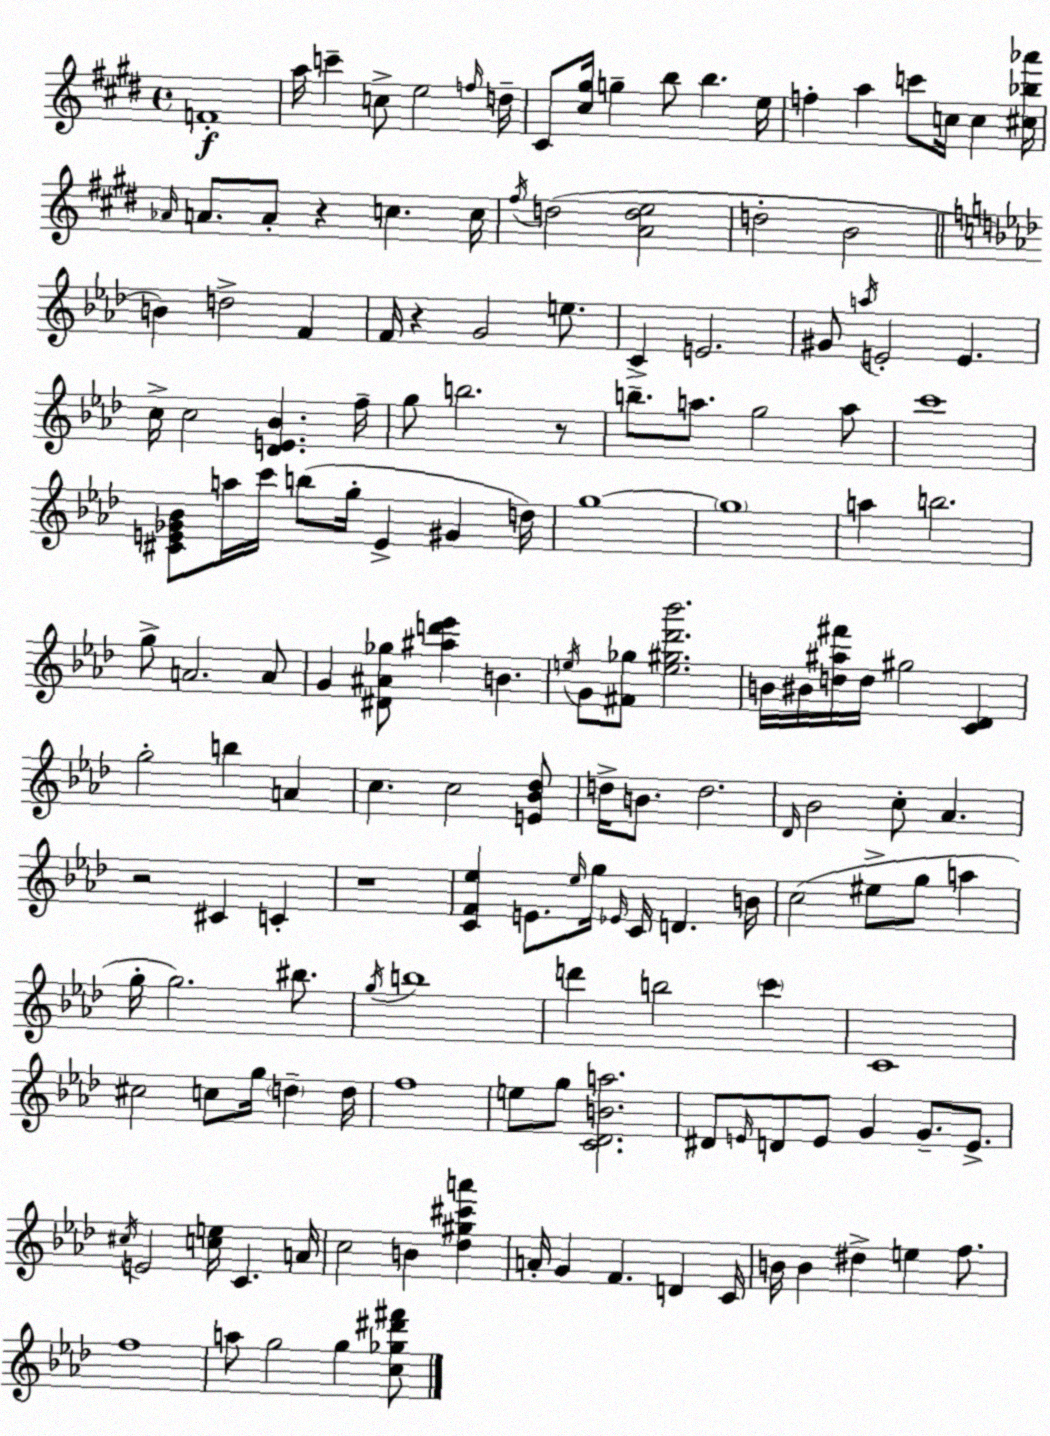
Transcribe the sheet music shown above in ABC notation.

X:1
T:
M:C
L:1/8
K:E
!f!.=F8 | a/2 !tenuto!=c'2 !accent!=c e4 {=f/2} !tenuto!=d/2 | C [cg]/2 !tenuto!=g2 b b3 e/2 | .=f2 a2 =c' =c/2 =c2 [^c_b_a']/2 |
{_A/2} =A3/2 .=A z2 =c3 =c/2 | {/f/2} (=d4 [A=de]4 | .=d4 B4 ||
K:Ab
=B2) !accent!=d4 F2 | F/2 z2 G4 =e3/2 | !accent!C2 =E6 | ^G {/=a/2} .=E4 =E3 |
!accent!c/2 c4 [D=EB]3 !tenuto!f/2 | g =b6 z | !tenuto!=b3/2 =a3/2 g4 =a | c'8 |
[^C=E_GB] =a/2 =c'/2 (=b .=g/2 !accent!=E2 ^G2 =d/2) | g8- | g8 | =a2 =b6 |
!accent!g =A6 =A | G2 [^D^A_g] [^a=d'e']2 =B3 | {/=e/2} G [^F_g] [=e^gd'b']6 | =B/2 ^B/2 [=d^a^f']/2 =d/2 ^g4 [C_D]2 |
.g4 =b2 =A2 | c3 c4 [=EBd] | !accent!=d/2 =B3/2 =d6 | {D/2} B4 .c A3 |
z4 ^C2 .=C2 | z8 | [CFe]2 =E3/2 {_e/2} g/2 {_E/2} C/2 =D3 =B/2 | (c4 !accent!^e g =a2 |
.g/2 g6) ^b3/2 | {/g/2} =b8 | =d'2 =b4 c'2 | C8 |
^c4 =c g/2 !tenuto!=d2 =d/2 | f8 | =e g [CD=B=a]6 | ^D {=E/2} =D =E G2 !tenuto!G3/2 !accent!=E3/2 |
{/^c/2} =E4 [=c=e]/2 =C3 =A/2 | c4 =B2 [d^g^c'=a']2 | .=A/2 G2 F3 =D2 C/2 | =B/2 =B2 !accent!^d2 =e2 f3/2 |
f8 | =a g4 g2 [c_g^d'^f'] |]